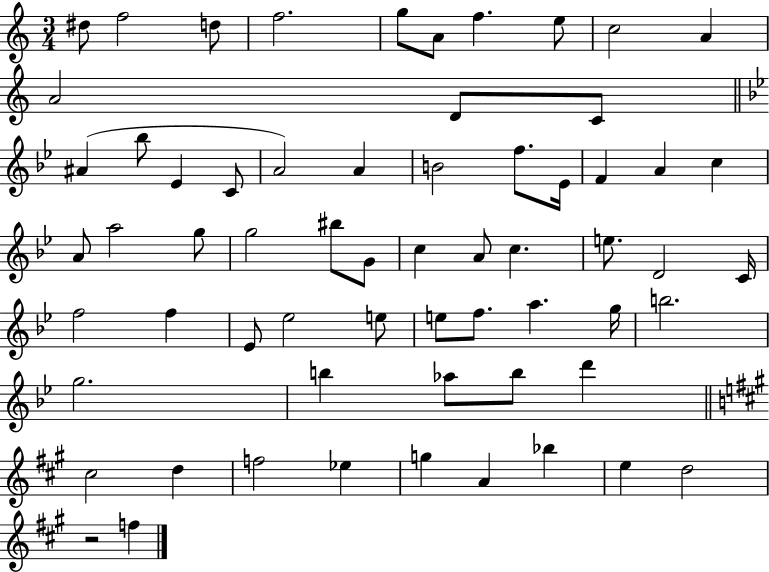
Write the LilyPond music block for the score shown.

{
  \clef treble
  \numericTimeSignature
  \time 3/4
  \key c \major
  dis''8 f''2 d''8 | f''2. | g''8 a'8 f''4. e''8 | c''2 a'4 | \break a'2 d'8 c'8 | \bar "||" \break \key bes \major ais'4( bes''8 ees'4 c'8 | a'2) a'4 | b'2 f''8. ees'16 | f'4 a'4 c''4 | \break a'8 a''2 g''8 | g''2 bis''8 g'8 | c''4 a'8 c''4. | e''8. d'2 c'16 | \break f''2 f''4 | ees'8 ees''2 e''8 | e''8 f''8. a''4. g''16 | b''2. | \break g''2. | b''4 aes''8 b''8 d'''4 | \bar "||" \break \key a \major cis''2 d''4 | f''2 ees''4 | g''4 a'4 bes''4 | e''4 d''2 | \break r2 f''4 | \bar "|."
}